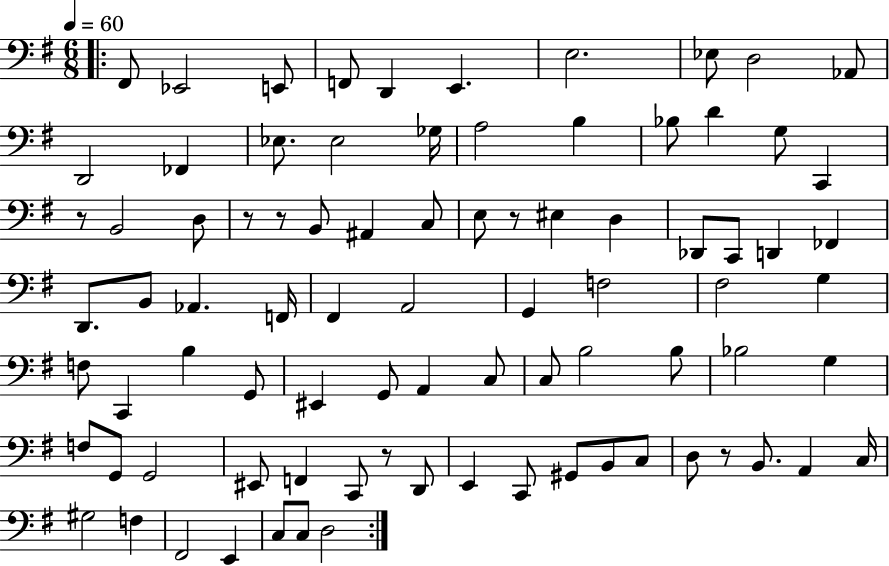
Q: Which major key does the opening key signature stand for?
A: G major